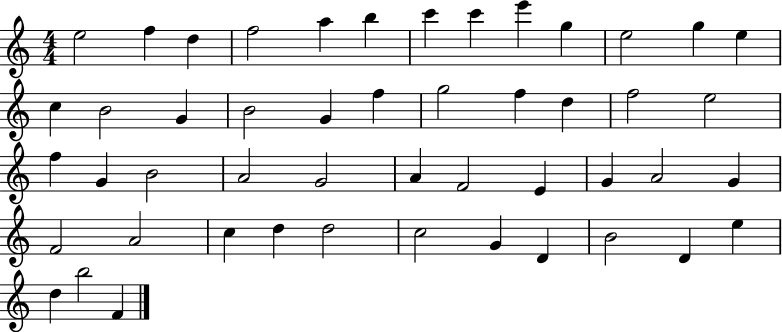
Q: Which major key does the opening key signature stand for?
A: C major